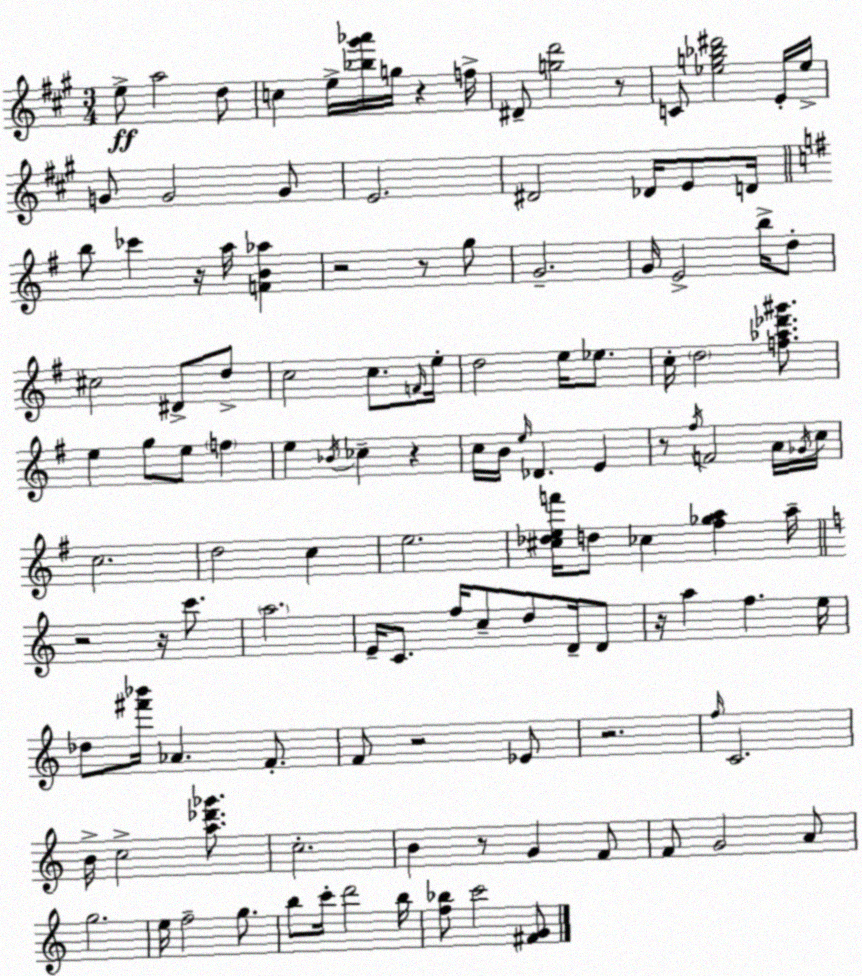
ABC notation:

X:1
T:
M:3/4
L:1/8
K:A
!ff!!accent!e a4 d | =c2 !accent!e/2 [_bg'_a']/2 =g/2 z2 !accent!=f/2 | !tenuto!^D [=g=d']4 z | =C [_e=g_b^d']4 .=E/2 !accent!_e/2 |
=G =G4 =G | E6 | ^D4 _D/2 E =D/2 ||
K:G
b _c'2 z/2 a/2 [=FB_a]2 | z4 z g | !tenuto!G6 | G/2 !accent!E4 !accent!b/2 .d |
^c4 !accent!^D !accent!=d | c4 c3/2 {=F/2} .e/2 | d4 e/2 _e3/2 | .c/2 d4 [=f_a_d'^g']3/2 |
e2 g e =f2 | e2 {/_B/2} !tenuto!_c2 z2 | c/2 B/2 {e/2} _D3 E2 | z {/f/2} =F4 A/2 {/_G/2} c/2 |
c6 | d4 c2 | e6 | [^c_de=f']/2 =d _c2 [^f_ga]2 !tenuto!a/2 ||
K:Am
z4 z/2 c'3/2 | a6 | !tenuto!E/2 C3/2 f/2 !tenuto!c d !tenuto!D/2 D | z/2 a2 f3 e/2 |
_d [^f'_b']/2 _A3 .=F3/2 | F z4 _E | z6 | {f/2} C6 |
!accent!B/2 !accent!c4 [a_d'_g']3/2 | .c6 | B2 z G2 F | F G4 A |
g6 | e/2 !tenuto!f4 g3/2 | b .c'/2 d'4 b/2 | [f_b] c'4 [^FG] |]